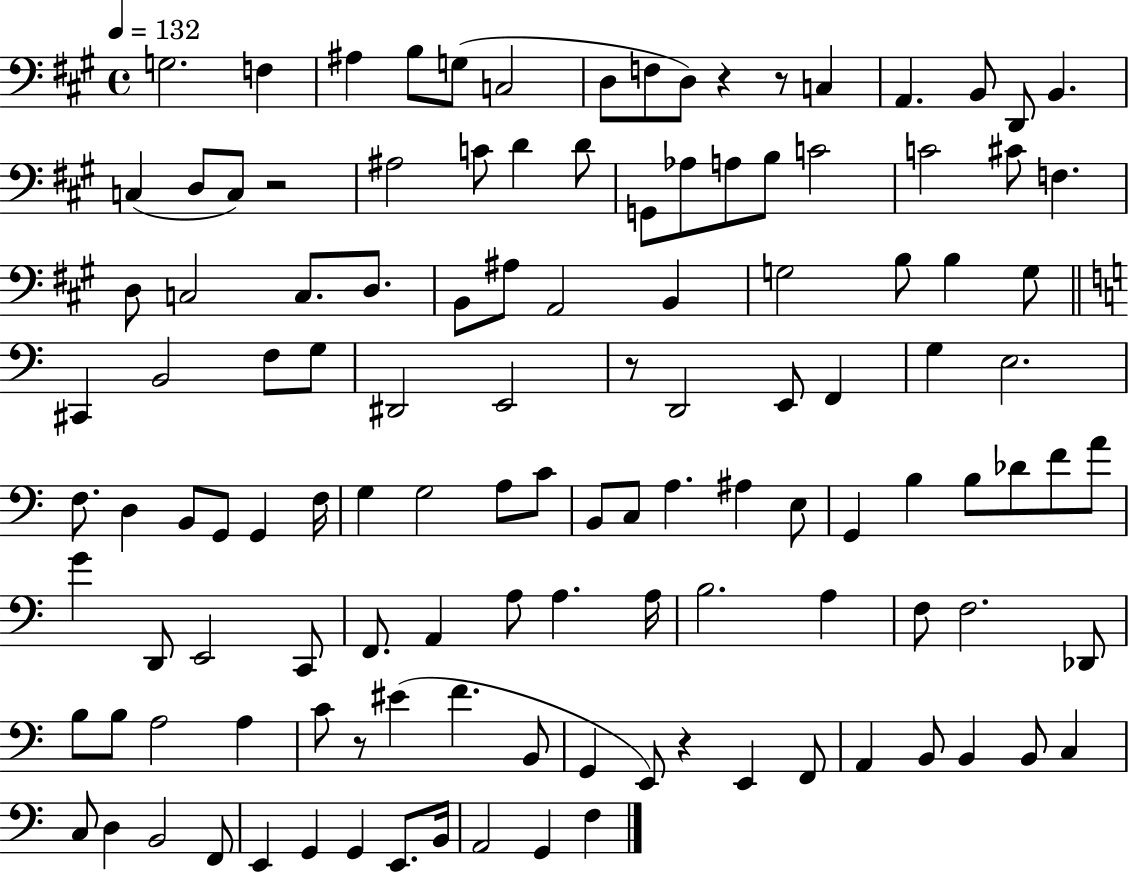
{
  \clef bass
  \time 4/4
  \defaultTimeSignature
  \key a \major
  \tempo 4 = 132
  g2. f4 | ais4 b8 g8( c2 | d8 f8 d8) r4 r8 c4 | a,4. b,8 d,8 b,4. | \break c4( d8 c8) r2 | ais2 c'8 d'4 d'8 | g,8 aes8 a8 b8 c'2 | c'2 cis'8 f4. | \break d8 c2 c8. d8. | b,8 ais8 a,2 b,4 | g2 b8 b4 g8 | \bar "||" \break \key c \major cis,4 b,2 f8 g8 | dis,2 e,2 | r8 d,2 e,8 f,4 | g4 e2. | \break f8. d4 b,8 g,8 g,4 f16 | g4 g2 a8 c'8 | b,8 c8 a4. ais4 e8 | g,4 b4 b8 des'8 f'8 a'8 | \break g'4 d,8 e,2 c,8 | f,8. a,4 a8 a4. a16 | b2. a4 | f8 f2. des,8 | \break b8 b8 a2 a4 | c'8 r8 eis'4( f'4. b,8 | g,4 e,8) r4 e,4 f,8 | a,4 b,8 b,4 b,8 c4 | \break c8 d4 b,2 f,8 | e,4 g,4 g,4 e,8. b,16 | a,2 g,4 f4 | \bar "|."
}